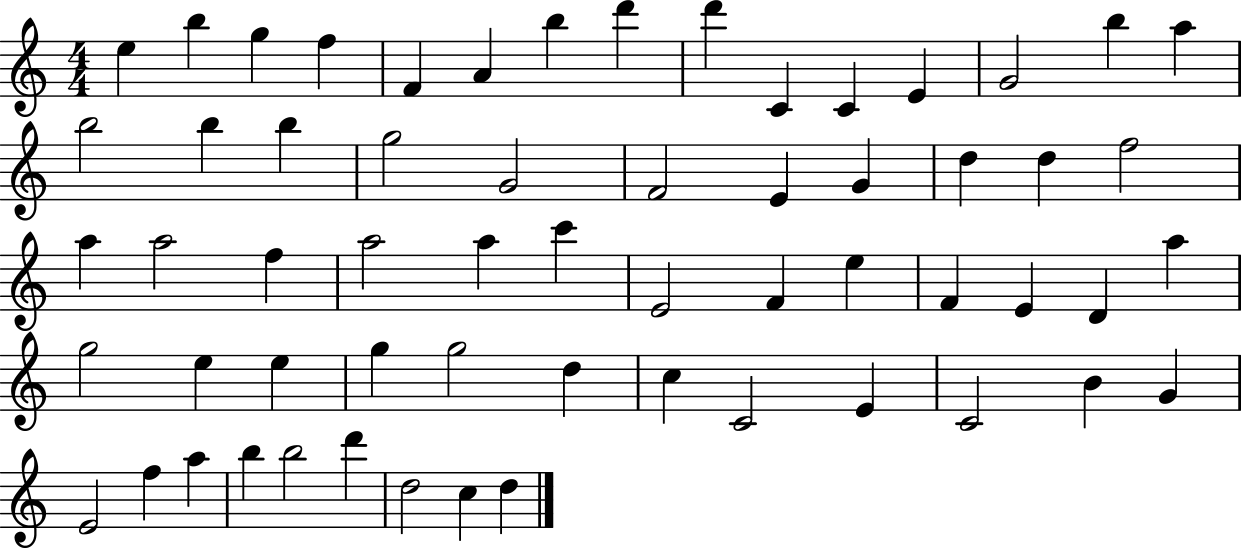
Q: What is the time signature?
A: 4/4